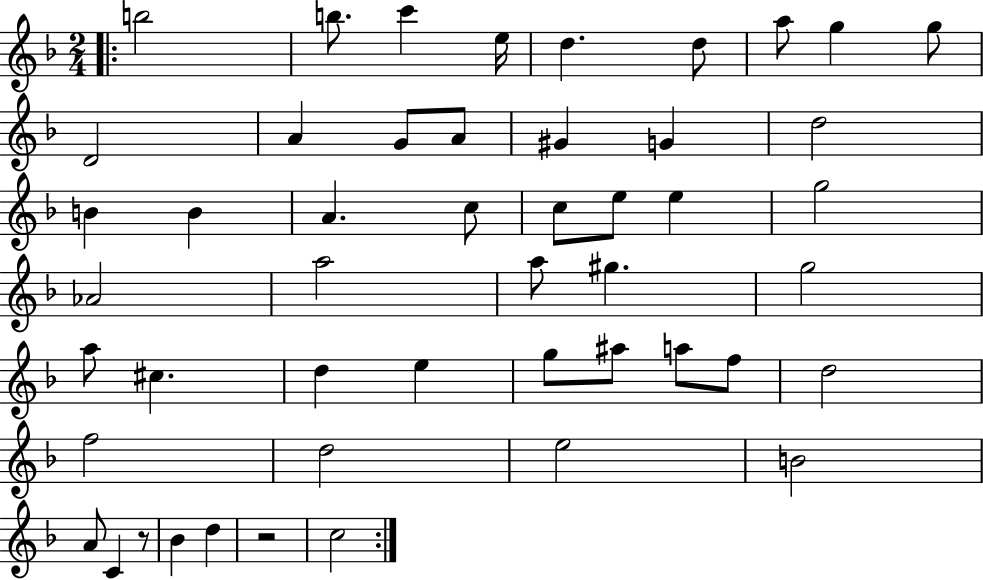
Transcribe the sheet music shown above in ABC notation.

X:1
T:
M:2/4
L:1/8
K:F
|: =b4 | =b3/2 c'2 e/2 | d3 d | a g2 g |
D4 | A2 G A | ^G2 =G2 | d4 |
=B2 =B2 | A3 c | c e e2 | g4 |
_A4 | a4 | a ^g3 | g4 |
a ^c3 | d2 e2 | g ^a =a f | d4 |
f4 | d4 | e4 | =B4 |
A C2 z | B2 d2 | z4 | c4 :|